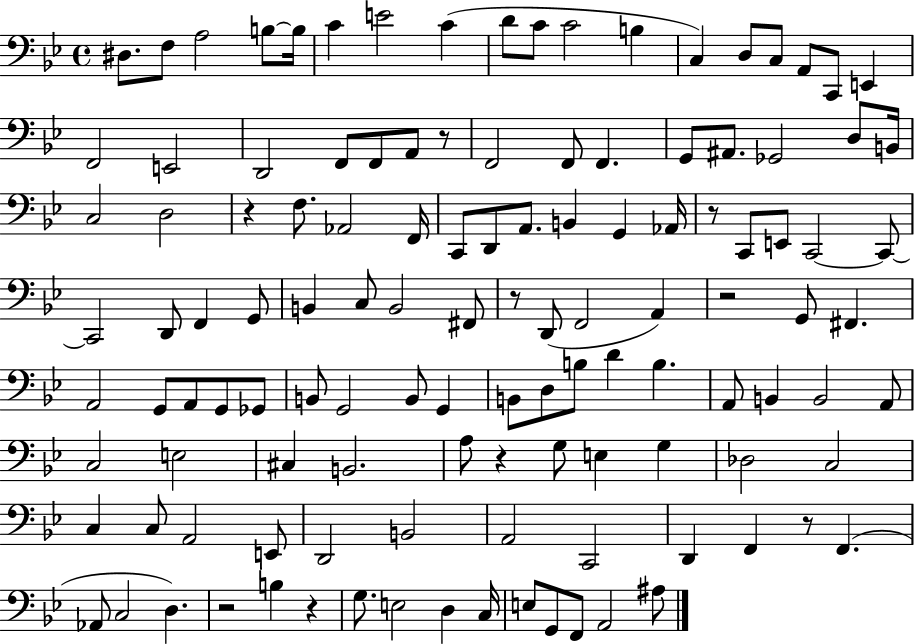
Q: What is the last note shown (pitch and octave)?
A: A#3